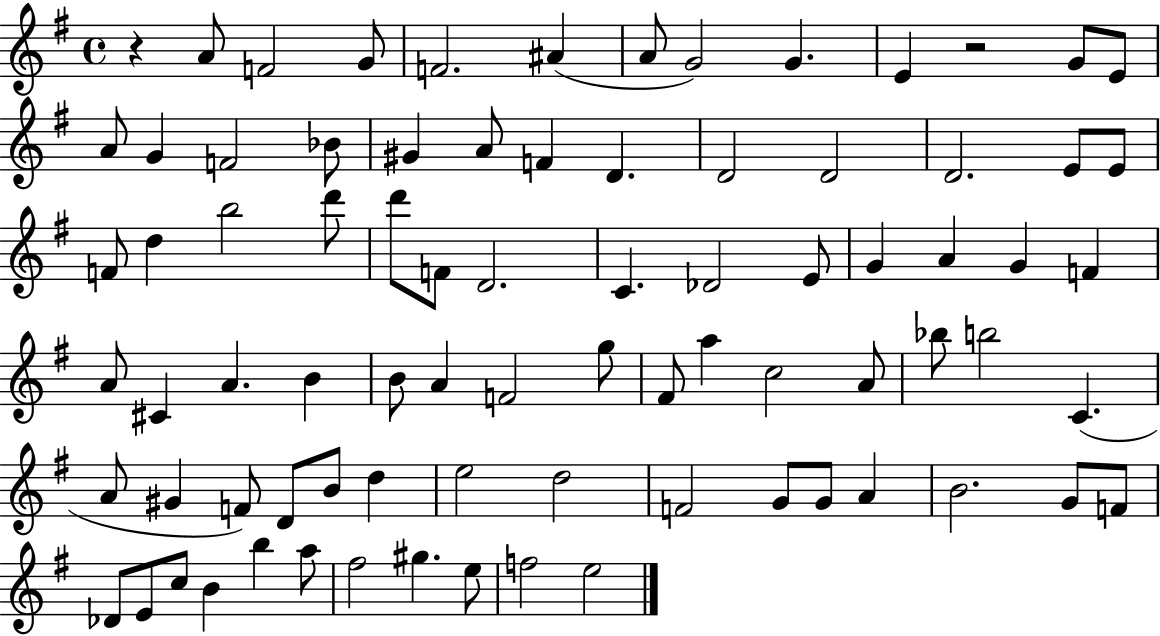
R/q A4/e F4/h G4/e F4/h. A#4/q A4/e G4/h G4/q. E4/q R/h G4/e E4/e A4/e G4/q F4/h Bb4/e G#4/q A4/e F4/q D4/q. D4/h D4/h D4/h. E4/e E4/e F4/e D5/q B5/h D6/e D6/e F4/e D4/h. C4/q. Db4/h E4/e G4/q A4/q G4/q F4/q A4/e C#4/q A4/q. B4/q B4/e A4/q F4/h G5/e F#4/e A5/q C5/h A4/e Bb5/e B5/h C4/q. A4/e G#4/q F4/e D4/e B4/e D5/q E5/h D5/h F4/h G4/e G4/e A4/q B4/h. G4/e F4/e Db4/e E4/e C5/e B4/q B5/q A5/e F#5/h G#5/q. E5/e F5/h E5/h